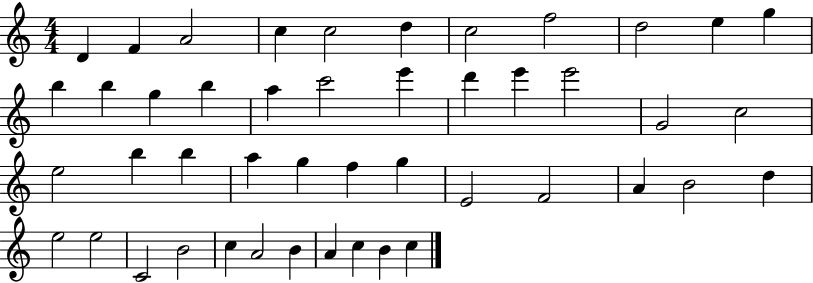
D4/q F4/q A4/h C5/q C5/h D5/q C5/h F5/h D5/h E5/q G5/q B5/q B5/q G5/q B5/q A5/q C6/h E6/q D6/q E6/q E6/h G4/h C5/h E5/h B5/q B5/q A5/q G5/q F5/q G5/q E4/h F4/h A4/q B4/h D5/q E5/h E5/h C4/h B4/h C5/q A4/h B4/q A4/q C5/q B4/q C5/q